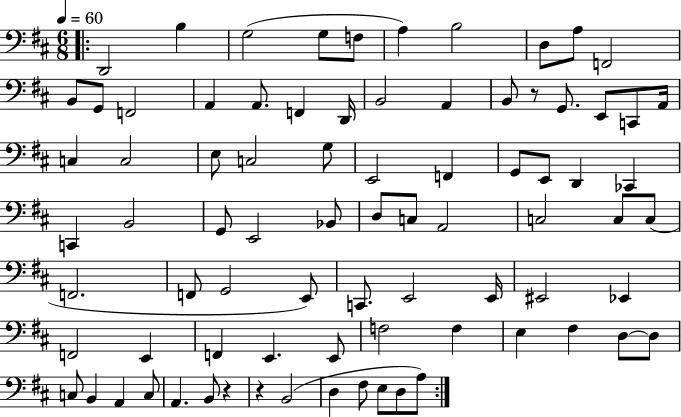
X:1
T:
M:6/8
L:1/8
Q:1/4=60
K:D clef=bass
|: D,,4 B,2 | (G,4 G, =F, | A,2) B,4 | D, A, =F,,4 |
B,, G,, =F,,4 | A,,2 A,,3/2 =F,,2 D,,/2 | B,,4 A,,2 | B,, z G,,3/2 E,, =C,, A,,/2 |
=C,2 =C,4 | E, =C,4 G, | E,,4 =F,,2 | G,, E,, D,,2 _C,,2 |
=C,,2 B,,4 | G,, E,,4 _B,, | D, =C, A,,4 | =C,4 =C, (=C, |
=F,,6 | =F,, G,,4 E,,) | =C,,3/2 E,,4 E,,/2 | ^E,,4 _E,,2 |
=F,,4 E,,2 | =F,,2 E,,3 E,, | =F,4 =F,2 | E,2 F,2 D,- D, |
=C, B,,2 A,,2 =C, | A,,3 B,, z2 | z2 (B,,4 | D,2 F, E, D, A,) :|